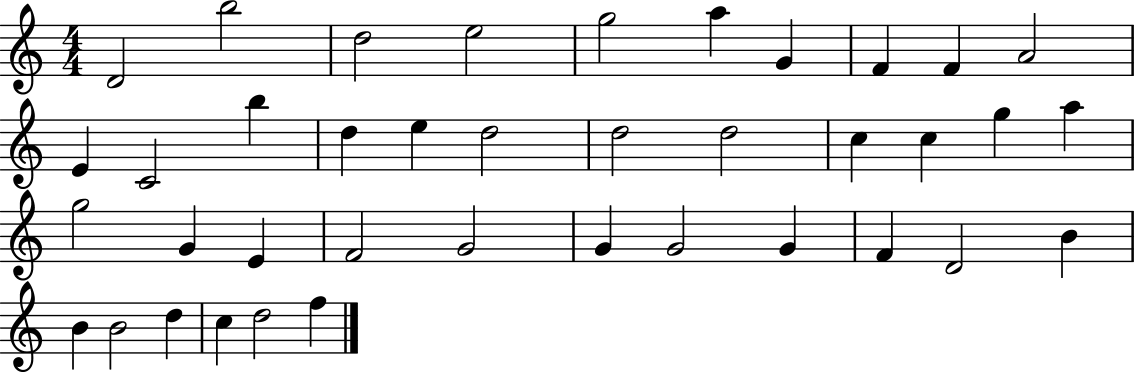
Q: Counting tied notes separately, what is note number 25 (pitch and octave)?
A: E4